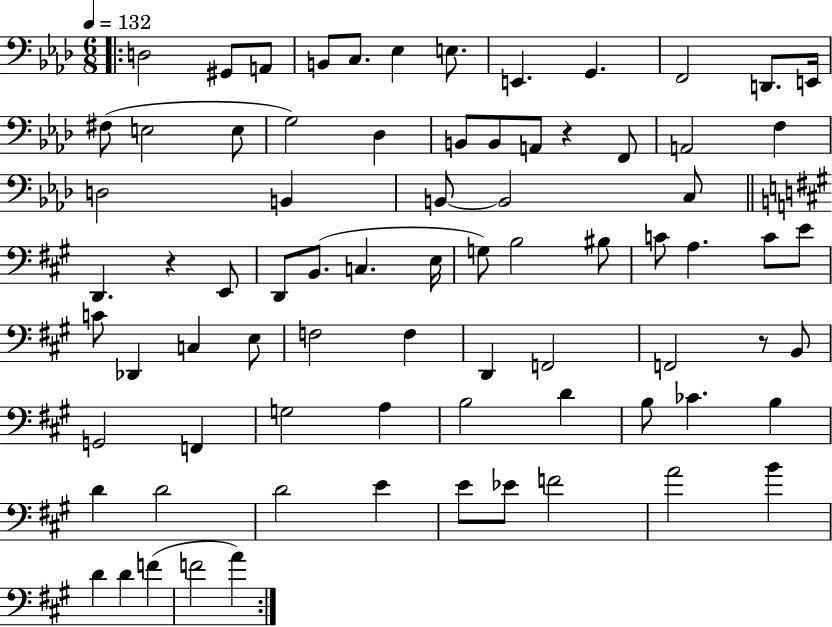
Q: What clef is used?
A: bass